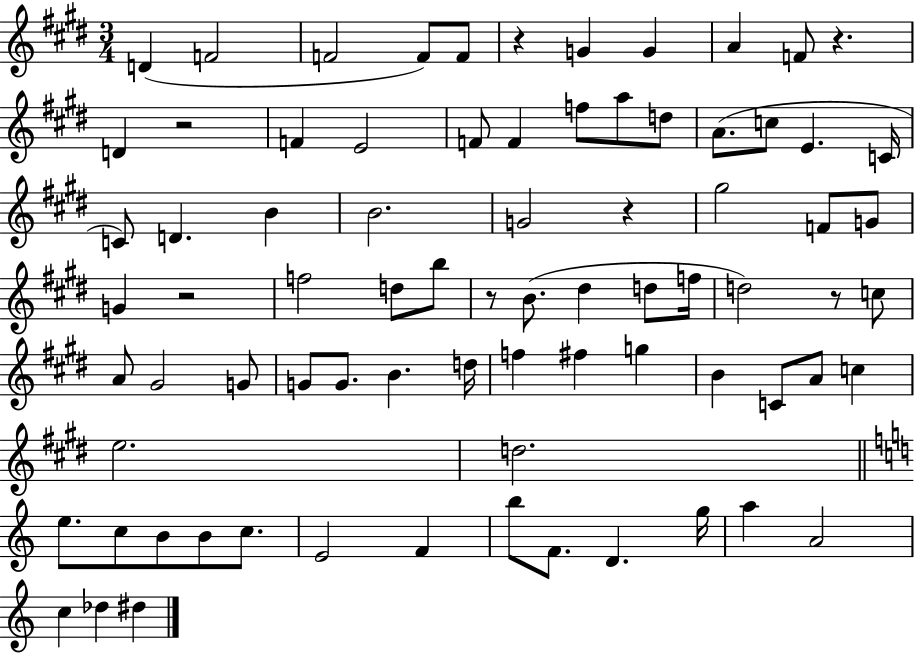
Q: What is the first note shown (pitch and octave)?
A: D4